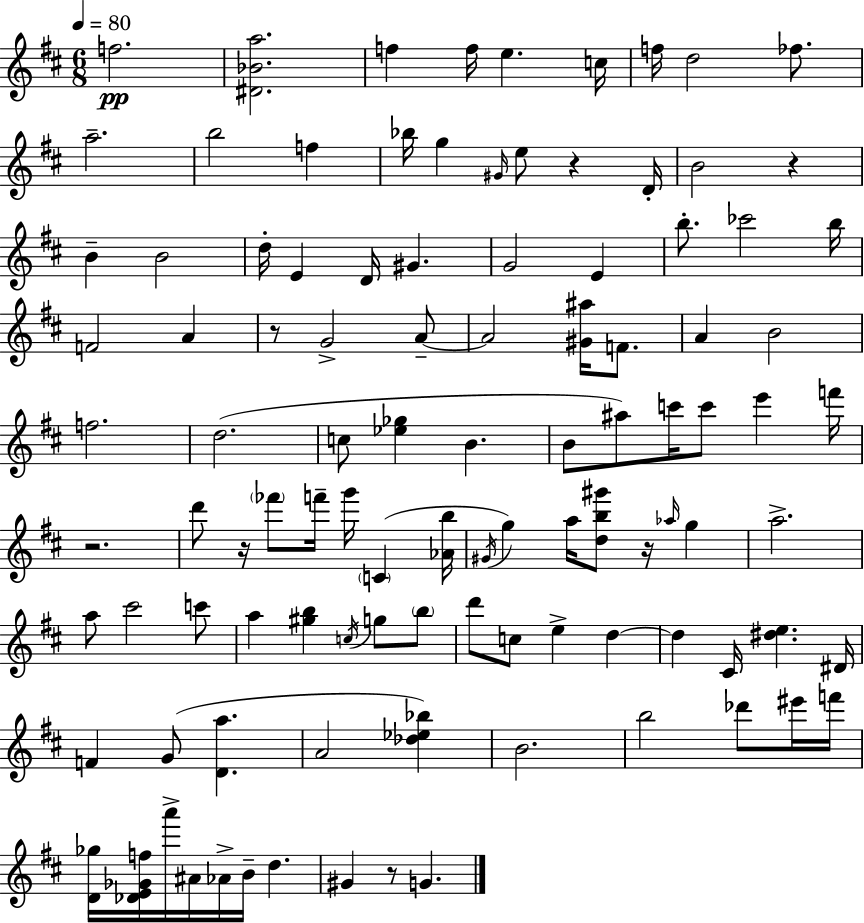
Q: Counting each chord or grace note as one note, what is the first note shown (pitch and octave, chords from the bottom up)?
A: F5